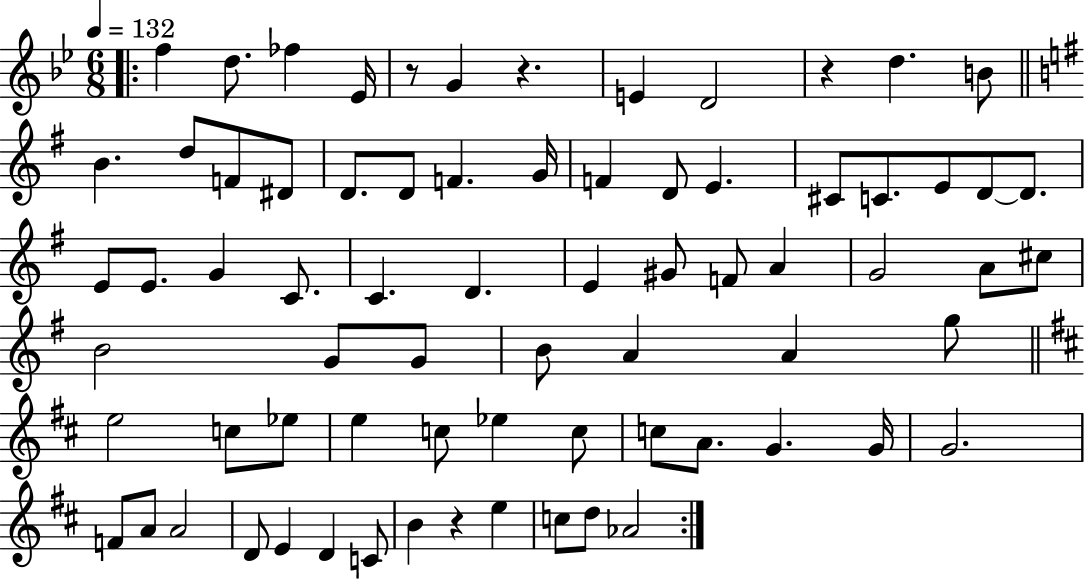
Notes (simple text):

F5/q D5/e. Fb5/q Eb4/s R/e G4/q R/q. E4/q D4/h R/q D5/q. B4/e B4/q. D5/e F4/e D#4/e D4/e. D4/e F4/q. G4/s F4/q D4/e E4/q. C#4/e C4/e. E4/e D4/e D4/e. E4/e E4/e. G4/q C4/e. C4/q. D4/q. E4/q G#4/e F4/e A4/q G4/h A4/e C#5/e B4/h G4/e G4/e B4/e A4/q A4/q G5/e E5/h C5/e Eb5/e E5/q C5/e Eb5/q C5/e C5/e A4/e. G4/q. G4/s G4/h. F4/e A4/e A4/h D4/e E4/q D4/q C4/e B4/q R/q E5/q C5/e D5/e Ab4/h